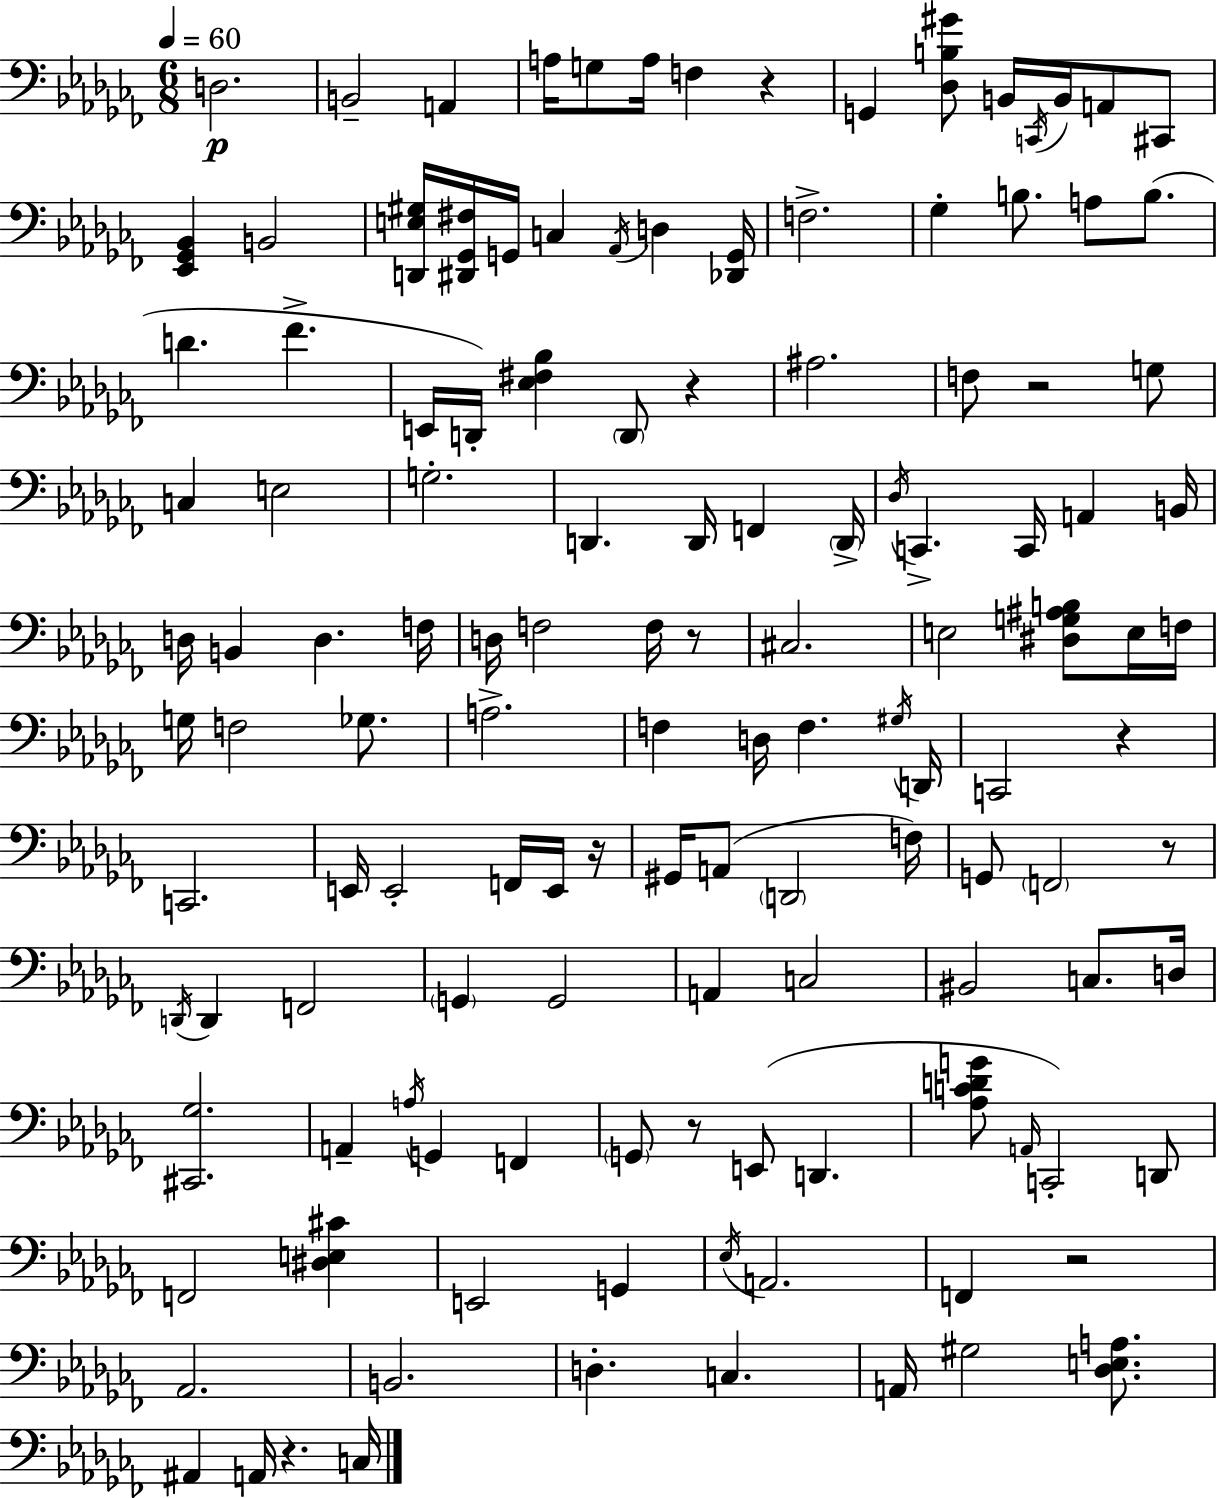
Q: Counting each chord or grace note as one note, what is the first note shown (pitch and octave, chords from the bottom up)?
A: D3